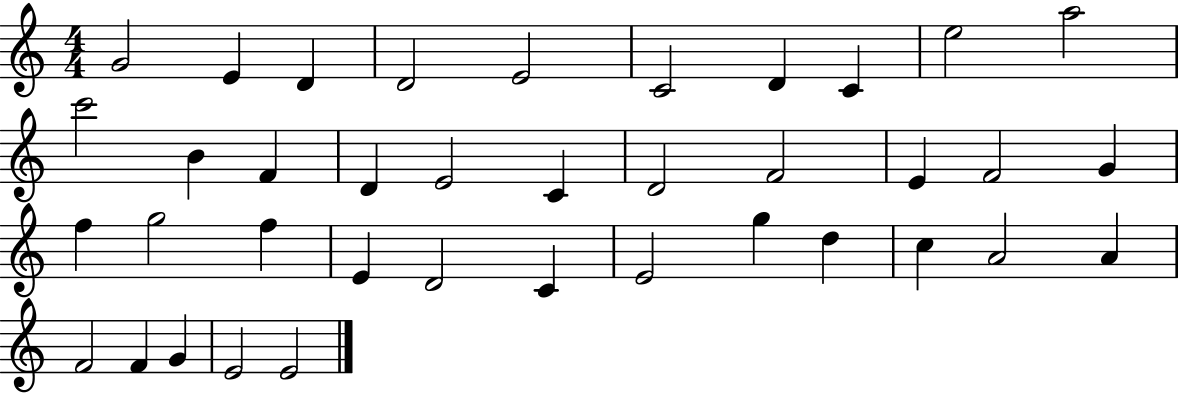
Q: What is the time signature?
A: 4/4